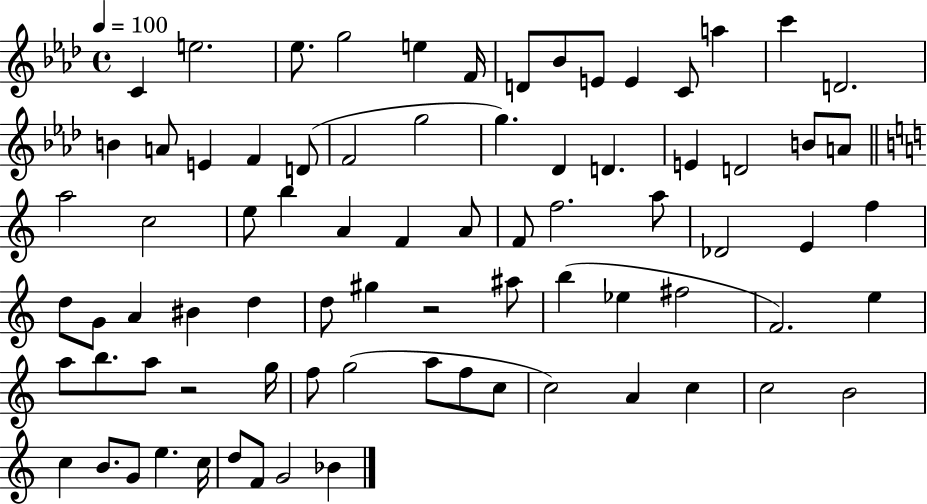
{
  \clef treble
  \time 4/4
  \defaultTimeSignature
  \key aes \major
  \tempo 4 = 100
  c'4 e''2. | ees''8. g''2 e''4 f'16 | d'8 bes'8 e'8 e'4 c'8 a''4 | c'''4 d'2. | \break b'4 a'8 e'4 f'4 d'8( | f'2 g''2 | g''4.) des'4 d'4. | e'4 d'2 b'8 a'8 | \break \bar "||" \break \key a \minor a''2 c''2 | e''8 b''4 a'4 f'4 a'8 | f'8 f''2. a''8 | des'2 e'4 f''4 | \break d''8 g'8 a'4 bis'4 d''4 | d''8 gis''4 r2 ais''8 | b''4( ees''4 fis''2 | f'2.) e''4 | \break a''8 b''8. a''8 r2 g''16 | f''8 g''2( a''8 f''8 c''8 | c''2) a'4 c''4 | c''2 b'2 | \break c''4 b'8. g'8 e''4. c''16 | d''8 f'8 g'2 bes'4 | \bar "|."
}